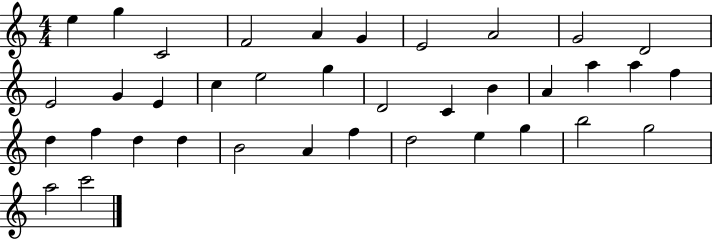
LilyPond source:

{
  \clef treble
  \numericTimeSignature
  \time 4/4
  \key c \major
  e''4 g''4 c'2 | f'2 a'4 g'4 | e'2 a'2 | g'2 d'2 | \break e'2 g'4 e'4 | c''4 e''2 g''4 | d'2 c'4 b'4 | a'4 a''4 a''4 f''4 | \break d''4 f''4 d''4 d''4 | b'2 a'4 f''4 | d''2 e''4 g''4 | b''2 g''2 | \break a''2 c'''2 | \bar "|."
}